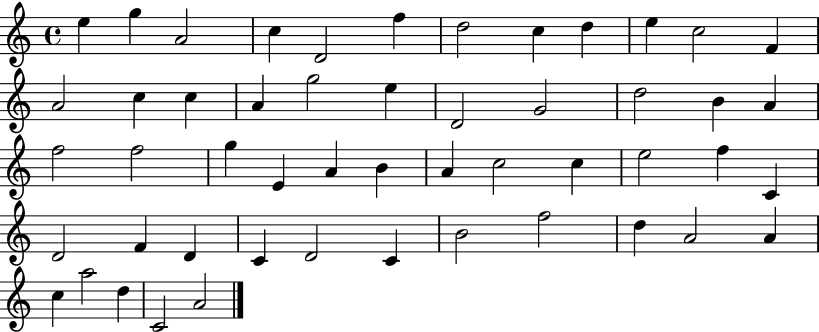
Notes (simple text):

E5/q G5/q A4/h C5/q D4/h F5/q D5/h C5/q D5/q E5/q C5/h F4/q A4/h C5/q C5/q A4/q G5/h E5/q D4/h G4/h D5/h B4/q A4/q F5/h F5/h G5/q E4/q A4/q B4/q A4/q C5/h C5/q E5/h F5/q C4/q D4/h F4/q D4/q C4/q D4/h C4/q B4/h F5/h D5/q A4/h A4/q C5/q A5/h D5/q C4/h A4/h